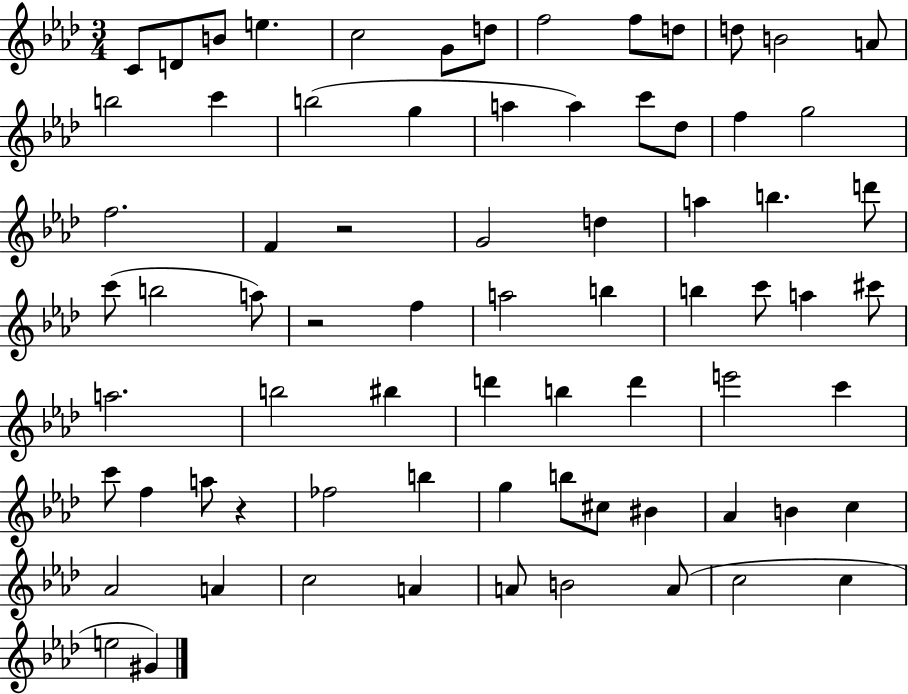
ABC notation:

X:1
T:
M:3/4
L:1/8
K:Ab
C =D =B =e3 | c4 G =d | f4 f =d | =d =B4 =A |
=b4 c'2 | (=b4 g2 | =a2 =a2) c' d | f2 g4 |
f6 | F2 z4 | G4 =d2 | =a2 =b3 =d' |
(c' =b4 =a) | z4 f2 | =a4 =b2 | =b2 c' =a2 ^c' |
=a6 | =b4 ^b2 | =d'2 =b2 =d'2 | =e'4 c'2 |
c' f2 =a z2 | _f4 =b2 | g2 =b ^c ^B2 | A2 =B2 c2 |
A4 =A2 | c4 =A2 | =A =B4 (=A | c4 c2 |
=e4 ^G2) |]